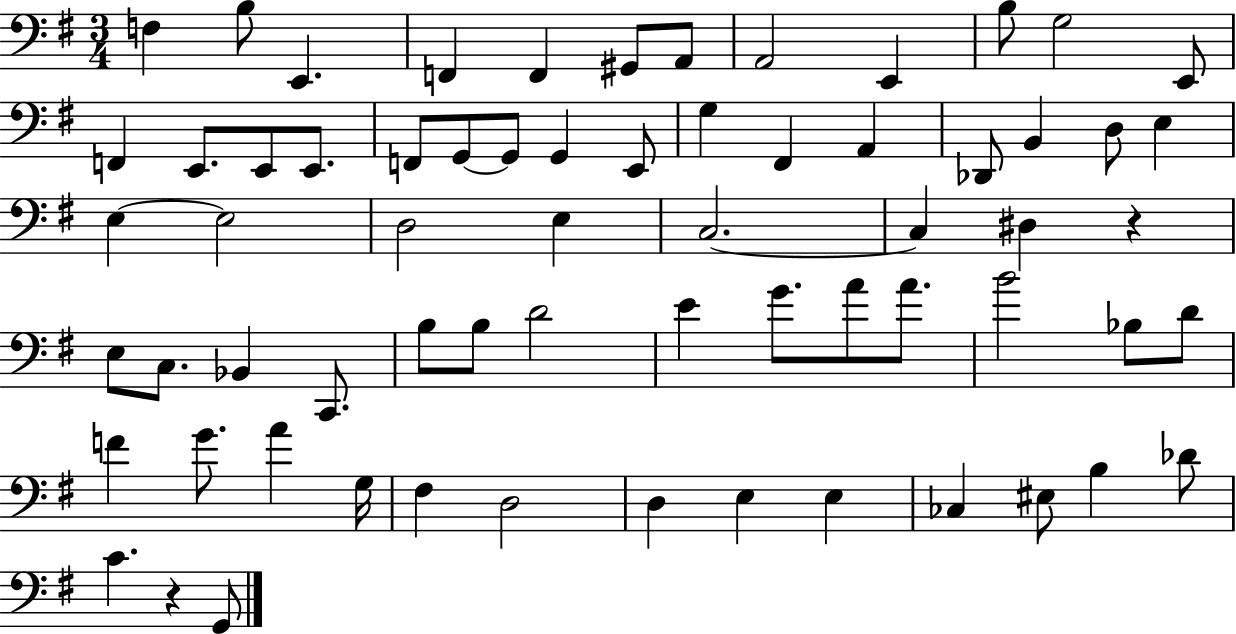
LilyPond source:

{
  \clef bass
  \numericTimeSignature
  \time 3/4
  \key g \major
  f4 b8 e,4. | f,4 f,4 gis,8 a,8 | a,2 e,4 | b8 g2 e,8 | \break f,4 e,8. e,8 e,8. | f,8 g,8~ g,8 g,4 e,8 | g4 fis,4 a,4 | des,8 b,4 d8 e4 | \break e4~ e2 | d2 e4 | c2.~ | c4 dis4 r4 | \break e8 c8. bes,4 c,8. | b8 b8 d'2 | e'4 g'8. a'8 a'8. | b'2 bes8 d'8 | \break f'4 g'8. a'4 g16 | fis4 d2 | d4 e4 e4 | ces4 eis8 b4 des'8 | \break c'4. r4 g,8 | \bar "|."
}